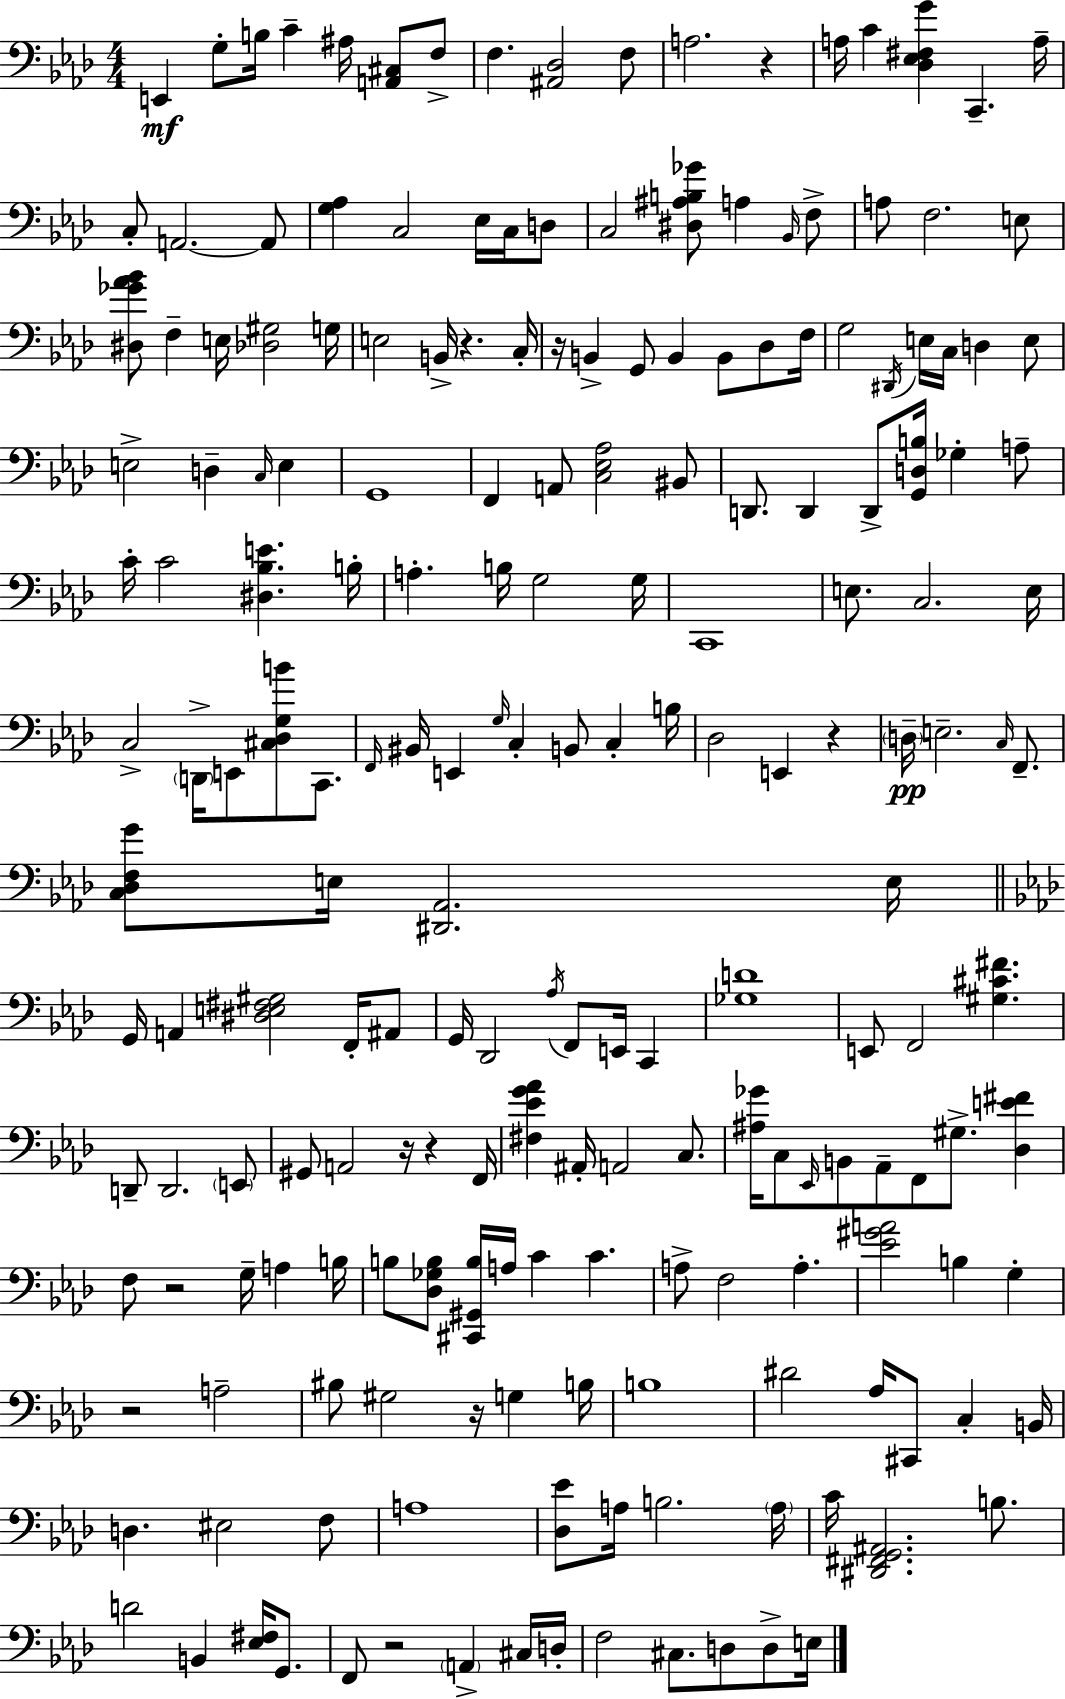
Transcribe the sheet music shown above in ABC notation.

X:1
T:
M:4/4
L:1/8
K:Fm clef=bass
!mf!=E,,2 .G, =B,/2 !tenuto!C2 ^A,/2 [=A,,^C,] !accent!F, | F,3 [^A,,D,]4 F, | =A,6 z2 | =A,/2 C2 [D,E,^F,G]2 !tenuto!C,,3 !tenuto!=A,/2 |
.C, =A,,6- =A,, | [G,A,]2 C,4 E,/2 C,/2 =D, | C,4 [^D,^A,=B,_G] =A,2 {_B,,/2} !accent!F, | =A, F,6 =E, |
[^D,_GAB] !tenuto!F,2 =E,/2 [_D,^G,]4 =G,/2 | =E,4 !accent!=B,,/2 z3 .C,/2 | z/2 !accent!=B,,2 G,, =B,,2 =B,, D, F,/2 | G,4 {/^D,,/2} =E,/2 C,/2 =D,2 =E, |
!accent!=E,4 !tenuto!=D,2 {C,/2} =E,2 | G,,8 | F,,2 =A,, [C,E,_A,]4 ^B,, | =D,,3/2 =D,,2 !accent!=D,, [G,,=D,=B,]/2 ._G,2 !tenuto!=A, |
.C/2 C4 [^D,B,=E]3 .=B,/2 | .=A,3 =B,/2 G,4 G,/2 | C,,8 | =E,3/2 C,6 =E,/2 |
!accent!C,4 !accent!=D,,/2 =E,, [^C,_D,G,=B] =C,,3/2 | {F,,/2} ^B,,/2 =E,,2 {G,/2} .C,2 =B,, .C,2 =B,/2 | D,4 =E,,2 z2 | !pp!!tenuto!=D,/2 !tenuto!=E,6 {C,/2} !tenuto!F,,3/2 |
[C,D,F,G] =E,/2 [^D,,A,,]6 =E,/2 ||
K:Ab clef=bass
G,,/2 =A,,2 [^D,=E,^F,^G,]4 .=F,,/2 ^A,, | G,,/2 D,,4 {/A,/2} F,, =E,,/2 C,,2 | [_G,=D]8 | =E,, F,,4 [^G,^C^F]3 |
!tenuto!=D,, =D,,6 =E,, | ^G,, =A,,4 z/2 z2 F,,/2 | [^F,EGA]2 .^A,,/2 =A,,4 C,3/2 | [^A,_G]/2 C, {E,,/2} =B,, !tenuto!_A,, F,, !accent!^G,3/2 [D,=E^F]2 |
F, z4 !tenuto!G,/2 =A,2 =B,/2 | =B, [D,_G,=B,] [^C,,^G,,=B,]/2 =A,/2 =C2 =C3 | !accent!=A, F,4 .=A,3 | [E^G=A]4 =B,2 .=G,2 |
z4 !tenuto!=A,4 | ^B, ^G,4 z/2 =G,2 =B,/2 | =B,8 | ^D4 A,/2 ^C,, .=C,2 =B,,/2 |
=D,3 ^E,4 F, | =A,8 | [D,E] =A,/2 =B,6 =A,/2 | C/2 [^D,,^F,,G,,^A,,]6 =B,3/2 |
=D4 =B,,2 [E,^F,]/2 G,,3/2 | F,, z4 !accent!=A,,2 ^C,/2 .=D,/2 | F,4 ^C,3/2 =D, !accent!=D, =E,/2 |]